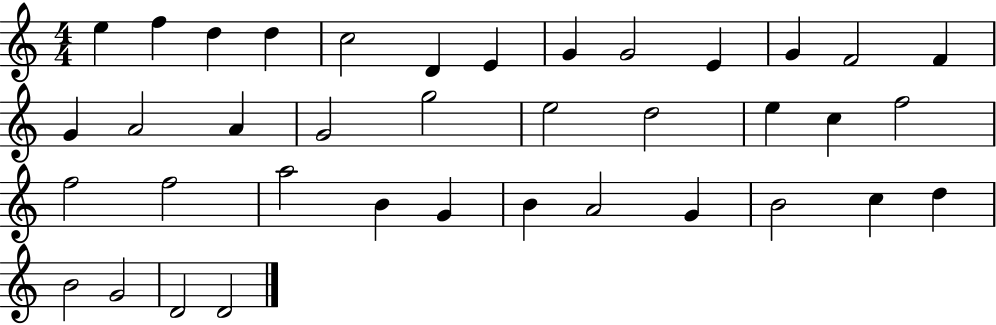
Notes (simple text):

E5/q F5/q D5/q D5/q C5/h D4/q E4/q G4/q G4/h E4/q G4/q F4/h F4/q G4/q A4/h A4/q G4/h G5/h E5/h D5/h E5/q C5/q F5/h F5/h F5/h A5/h B4/q G4/q B4/q A4/h G4/q B4/h C5/q D5/q B4/h G4/h D4/h D4/h